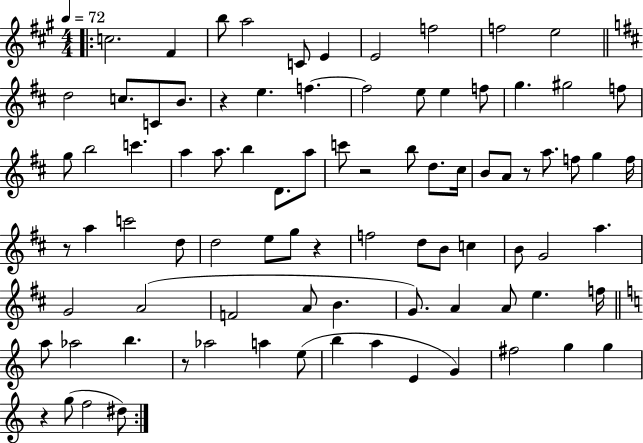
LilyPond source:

{
  \clef treble
  \numericTimeSignature
  \time 4/4
  \key a \major
  \tempo 4 = 72
  \repeat volta 2 { \bar ".|:" c''2. fis'4 | b''8 a''2 c'8 e'4 | e'2 f''2 | f''2 e''2 | \break \bar "||" \break \key d \major d''2 c''8. c'8 b'8. | r4 e''4. f''4.~ | f''2 e''8 e''4 f''8 | g''4. gis''2 f''8 | \break g''8 b''2 c'''4. | a''4 a''8. b''4 d'8. a''8 | c'''8 r2 b''8 d''8. cis''16 | b'8 a'8 r8 a''8. f''8 g''4 f''16 | \break r8 a''4 c'''2 d''8 | d''2 e''8 g''8 r4 | f''2 d''8 b'8 c''4 | b'8 g'2 a''4. | \break g'2 a'2( | f'2 a'8 b'4. | g'8.) a'4 a'8 e''4. f''16 | \bar "||" \break \key c \major a''8 aes''2 b''4. | r8 aes''2 a''4 e''8( | b''4 a''4 e'4 g'4) | fis''2 g''4 g''4 | \break r4 g''8( f''2 dis''8) | }
}